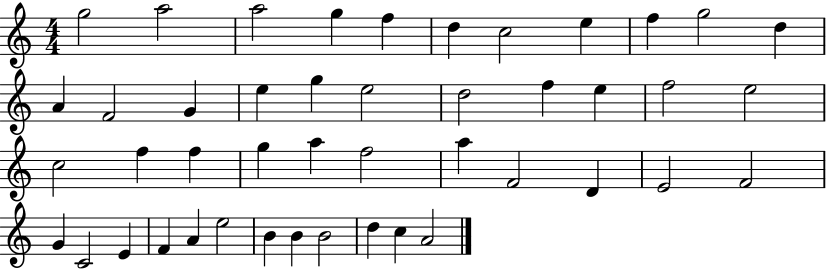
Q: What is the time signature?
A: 4/4